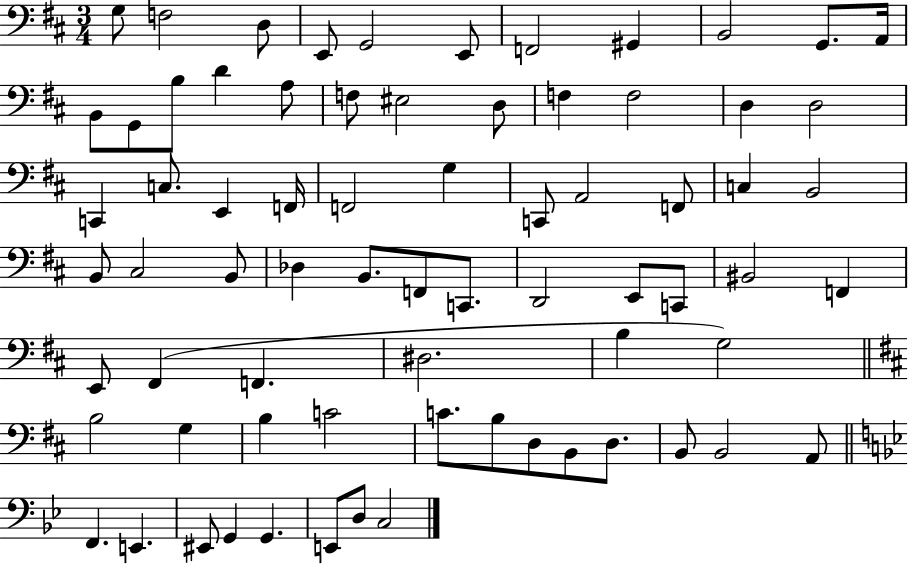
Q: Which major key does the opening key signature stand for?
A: D major